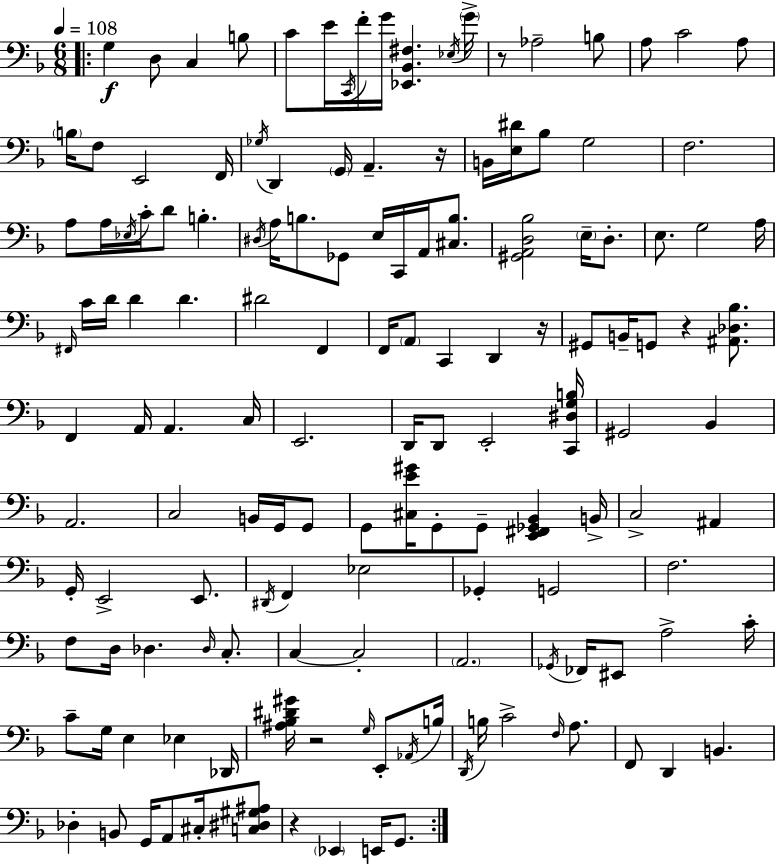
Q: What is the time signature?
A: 6/8